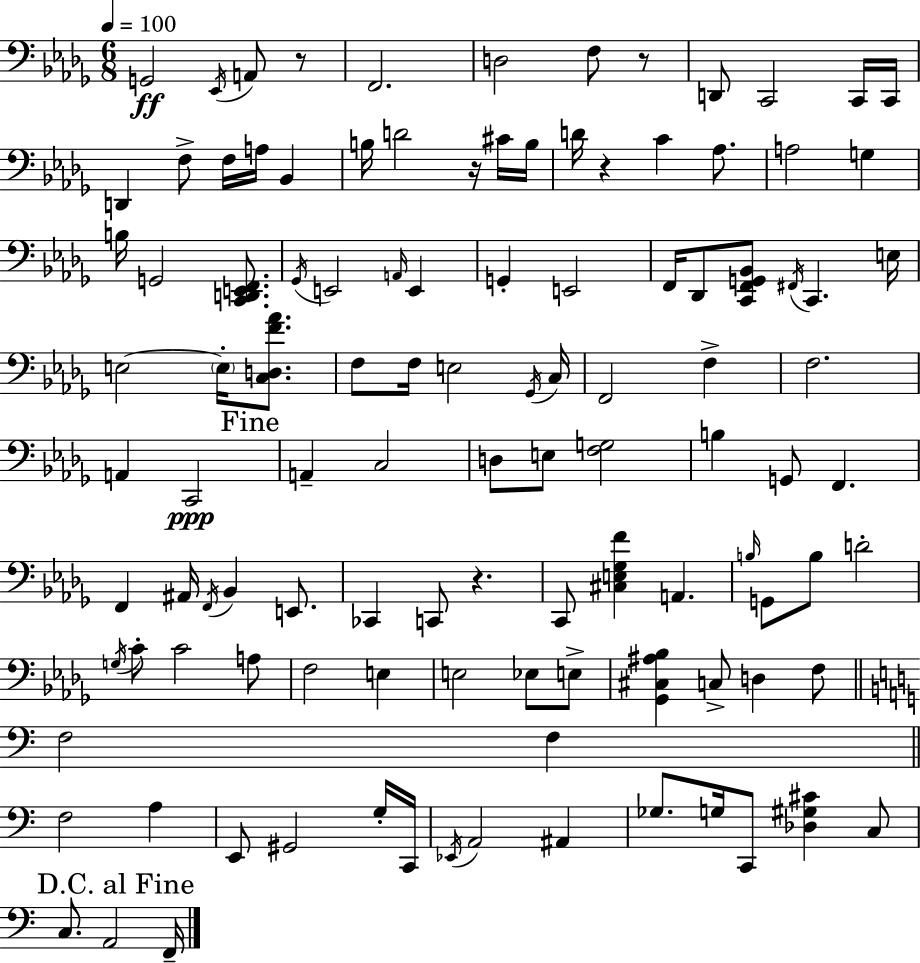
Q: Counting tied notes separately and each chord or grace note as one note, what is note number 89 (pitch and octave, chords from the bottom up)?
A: F3